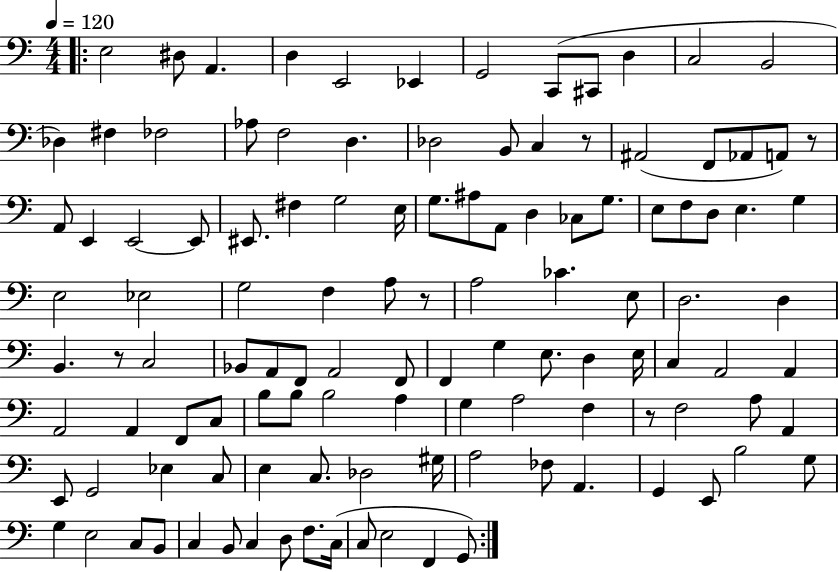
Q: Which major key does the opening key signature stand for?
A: C major